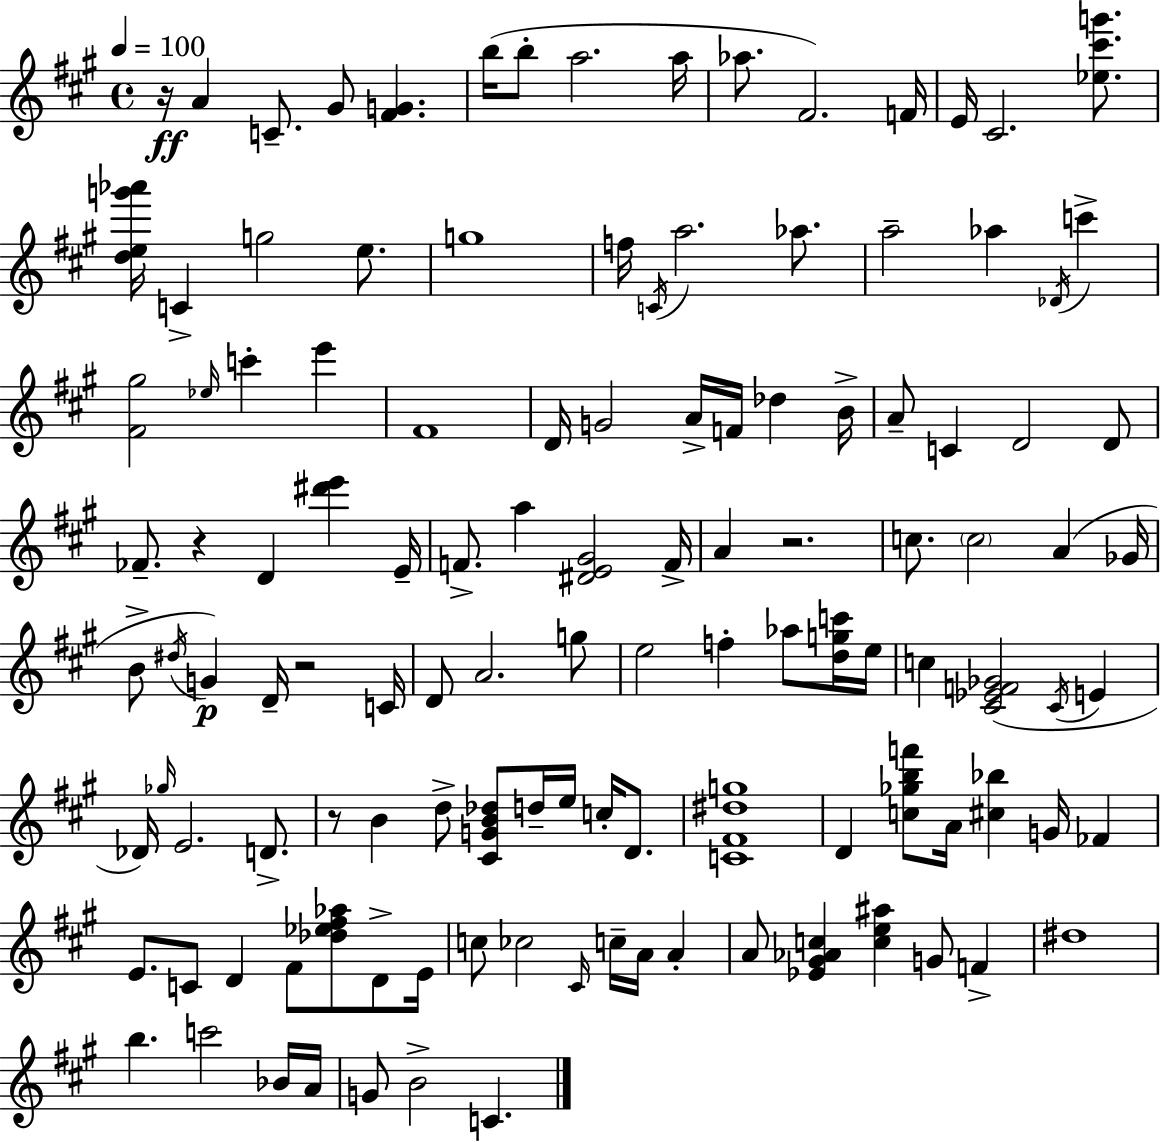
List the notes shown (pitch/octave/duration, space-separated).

R/s A4/q C4/e. G#4/e [F#4,G4]/q. B5/s B5/e A5/h. A5/s Ab5/e. F#4/h. F4/s E4/s C#4/h. [Eb5,C#6,G6]/e. [D5,E5,G6,Ab6]/s C4/q G5/h E5/e. G5/w F5/s {C4/s} A5/h. Ab5/e. A5/h Ab5/q {Db4/s} C6/q [F#4,G#5]/h {Eb5/s} C6/q E6/q F#4/w D4/s G4/h A4/s F4/s Db5/q B4/s A4/e C4/q D4/h D4/e Fb4/e. R/q D4/q [D#6,E6]/q E4/s F4/e. A5/q [D#4,E4,G#4]/h F4/s A4/q R/h. C5/e. C5/h A4/q Gb4/s B4/e {D#5/s} G4/q D4/s R/h C4/s D4/e A4/h. G5/e E5/h F5/q Ab5/e [D5,G5,C6]/s E5/s C5/q [C#4,Eb4,F4,Gb4]/h {C#4/s} E4/q Db4/s {Gb5/s} E4/h. D4/e. R/e B4/q D5/e [C#4,G4,B4,Db5]/e D5/s E5/s C5/s D4/e. [C4,F#4,D#5,G5]/w D4/q [C5,Gb5,B5,F6]/e A4/s [C#5,Bb5]/q G4/s Fb4/q E4/e. C4/e D4/q F#4/e [Db5,Eb5,F#5,Ab5]/e D4/e E4/s C5/e Cb5/h {C#4/s} C5/s A4/s A4/q A4/e [Eb4,G#4,Ab4,C5]/q [C5,E5,A#5]/q G4/e F4/q D#5/w B5/q. C6/h Bb4/s A4/s G4/e B4/h C4/q.